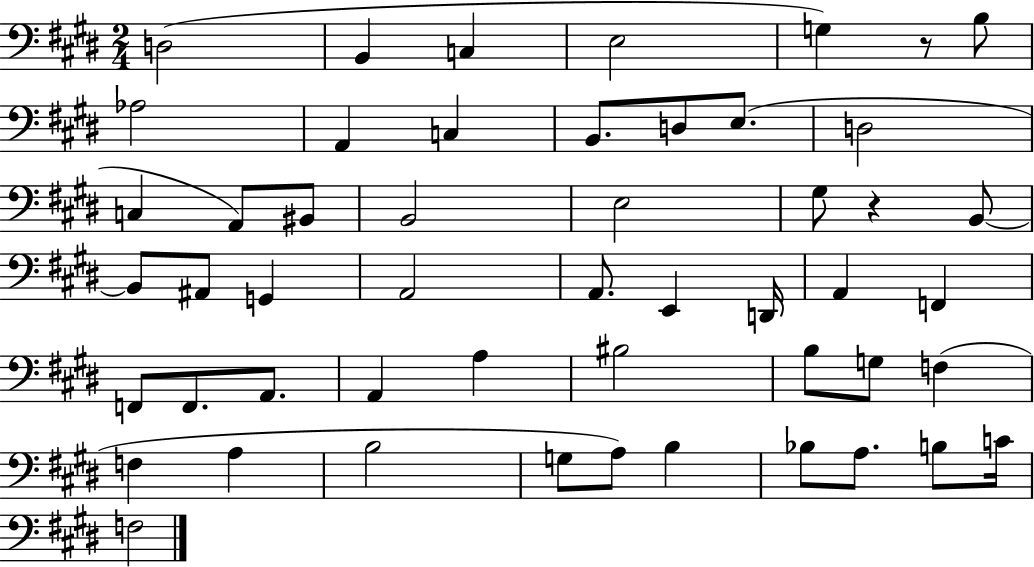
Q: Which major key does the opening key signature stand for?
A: E major